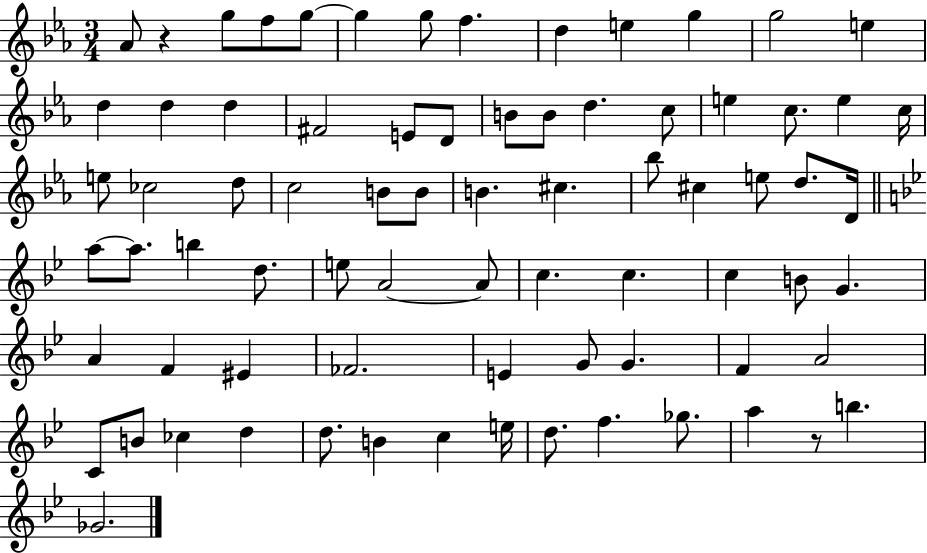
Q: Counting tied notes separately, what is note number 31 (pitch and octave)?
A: B4